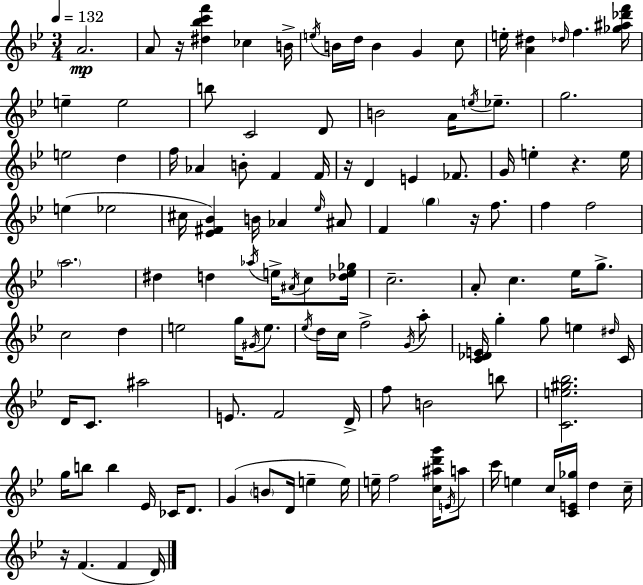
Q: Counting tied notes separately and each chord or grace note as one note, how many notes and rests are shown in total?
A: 123